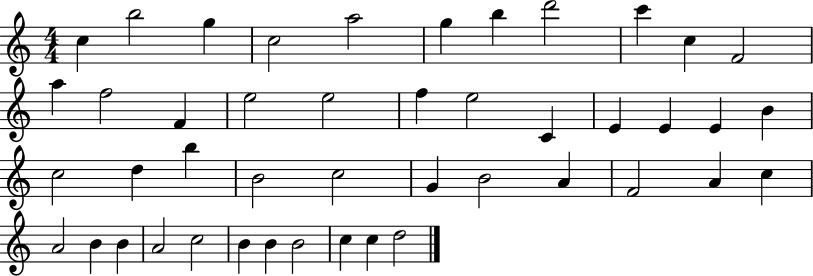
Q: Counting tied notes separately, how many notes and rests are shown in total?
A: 45